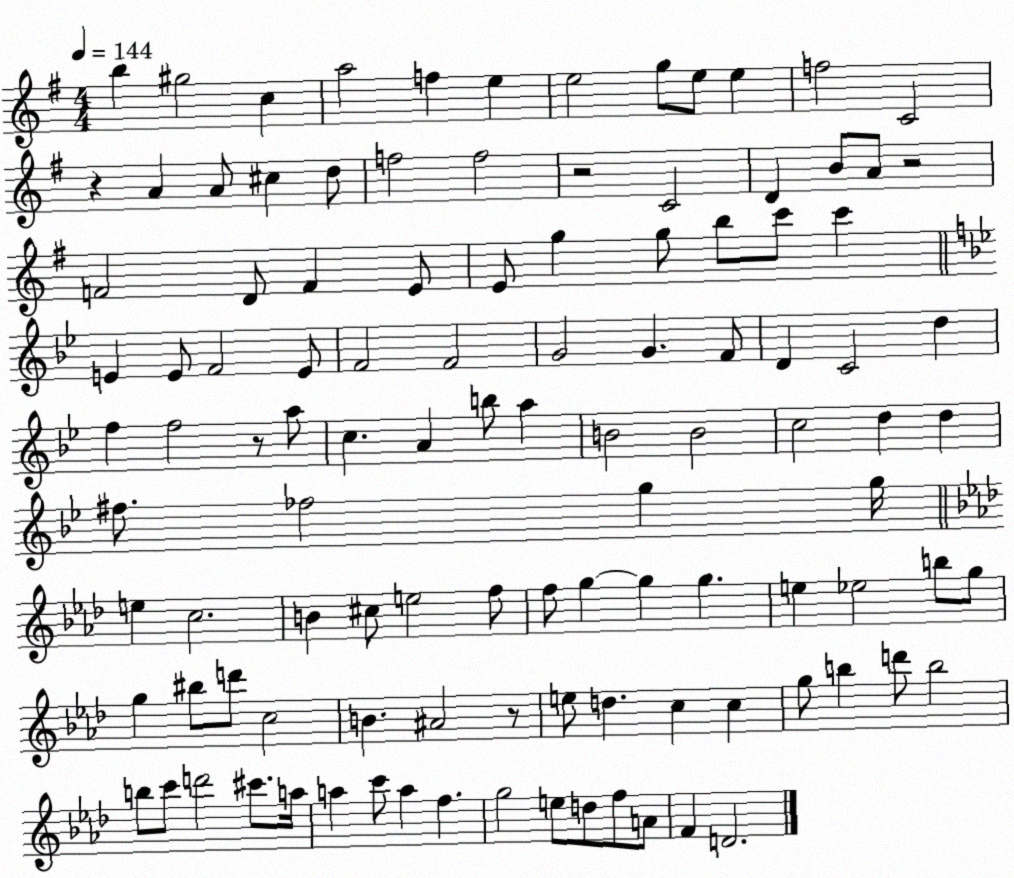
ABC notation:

X:1
T:
M:4/4
L:1/8
Q:1/4=144
K:G
b2 ^g4 c2 | a4 =f2 e2 | e4 g e e2 | =f4 C4 |
z2 A2 A ^c2 d | =f4 =f4 | z4 C4 | D2 B A z4 |
=F4 D =F2 E | E g2 g b c' c'2 ||
K:Bb
=E2 =E F4 =E | F4 F4 | G4 G3 F | D2 C4 d2 |
f2 f4 z a | c3 A2 =b a2 | =B4 =B4 | c4 d2 d2 |
^f3/2 _f4 g2 g/2 ||
K:Fm
=e2 c6 | =B2 ^c =e4 f | f g2- g2 g3 | =e2 _e4 =b g |
g2 ^b =d' c4 | =B3 ^A4 z | =e =d3 c2 c2 | g =b2 =d' =b4 |
=b c' =d'4 ^c'3/2 =a/2 | =a2 c' =a2 f3 | g4 =e =d f =A | F2 =D6 |]